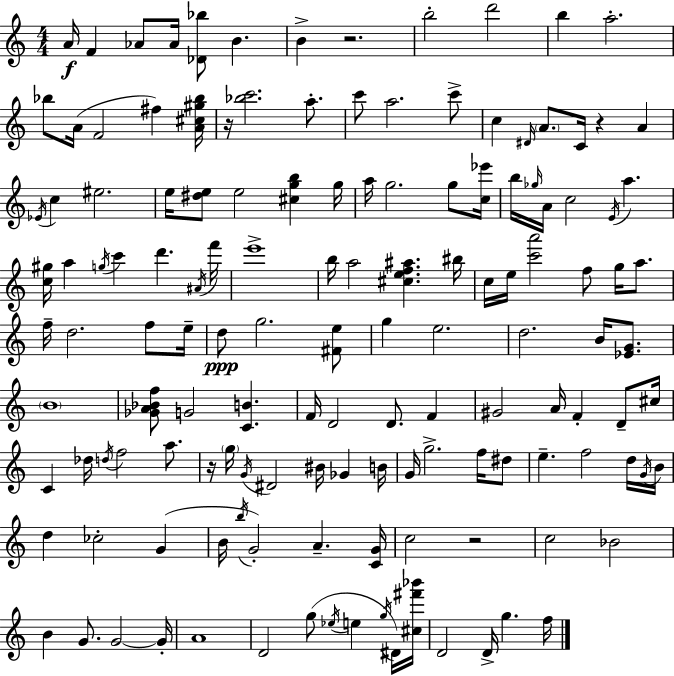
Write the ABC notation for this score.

X:1
T:
M:4/4
L:1/8
K:Am
!f!A/2 F2 _A _A/2 [_D_b] =B3 | !accent!B2 z6 | .b4 d'4 | b2 .a6 |
_b (A/2 F4 ^f2) [A^c^g_b]/2 | z/2 [_bc']6 .a3/2 | c' a6 !accent!c' | c2 {^D/2} A3/2 C/2 z2 A2 |
{/_E/2} c2 ^e6 | e/2 [^de] e4 [^cgb]2 g/2 | a/2 g6 g [c_e']/2 | b/2 {_g/2} A/2 c4 {/E/2} a3 |
[c^g]/2 a2 {/=g/2} c'2 d'3 {/^A/2} f'/2 | !accent!e'8 | b/2 a4 [^cef^a]3 ^b/2 | c/2 e/2 [c'a']4 f g/2 a3/2 |
!tenuto!f/2 d6 f !tenuto!e/2 | !ppp!d g6 [^Fe] | g2 e6 | d6 B/2 [_EG]3/2 |
B8 | [_GA_Bf] =G4 [C=B]3 | F/2 D4 D3/2 F2 | ^G4 A/2 .F2 !tenuto!D ^c/2 |
C2 _d/2 {/=d/2} f4 a3/2 | z/2 g/2 {/G/2} ^D4 ^B/2 _G2 =B/2 | G/2 !accent!g6 f/2 ^d | !tenuto!e3 f4 d/2 {/G/2} B/2 |
d2 ._c4 (G2 | B/2 {/b/2} .G4) !tenuto!A3 [CG]/2 | c4 z4 | c4 _B4 |
B2 G3/2 G4- .G/2 | A8 | D4 (g {/_e/2} =e2 {/g/2} ^D/2) [^c^f'_b']/2 | D4 !accent!D/2 g3 f/2 |]